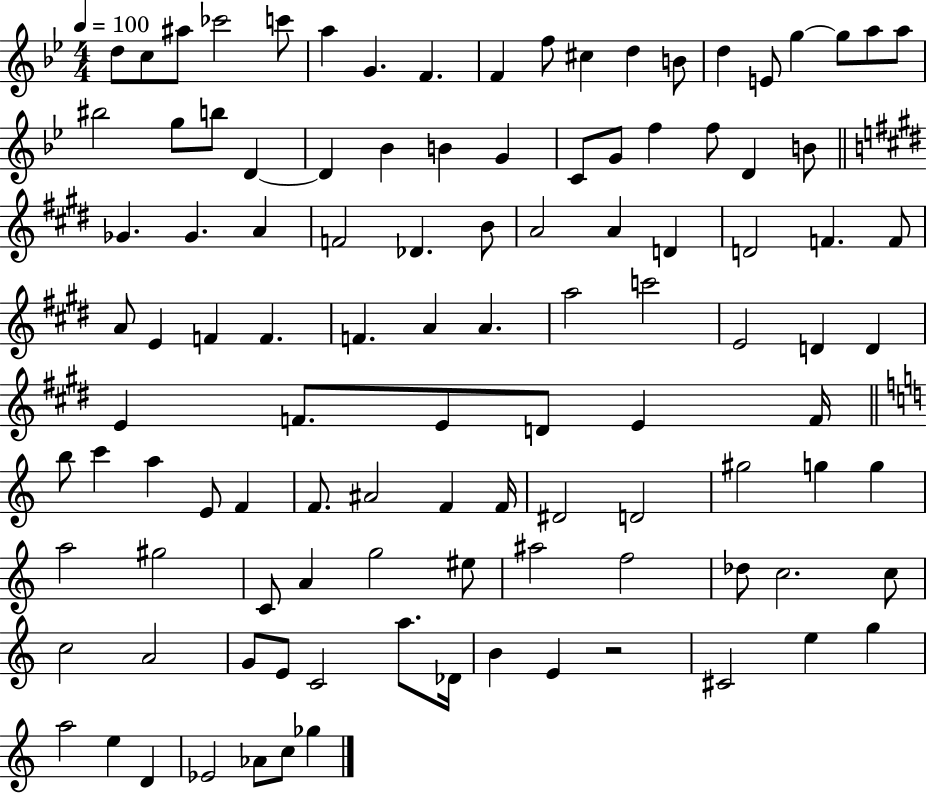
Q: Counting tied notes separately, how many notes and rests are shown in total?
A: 108